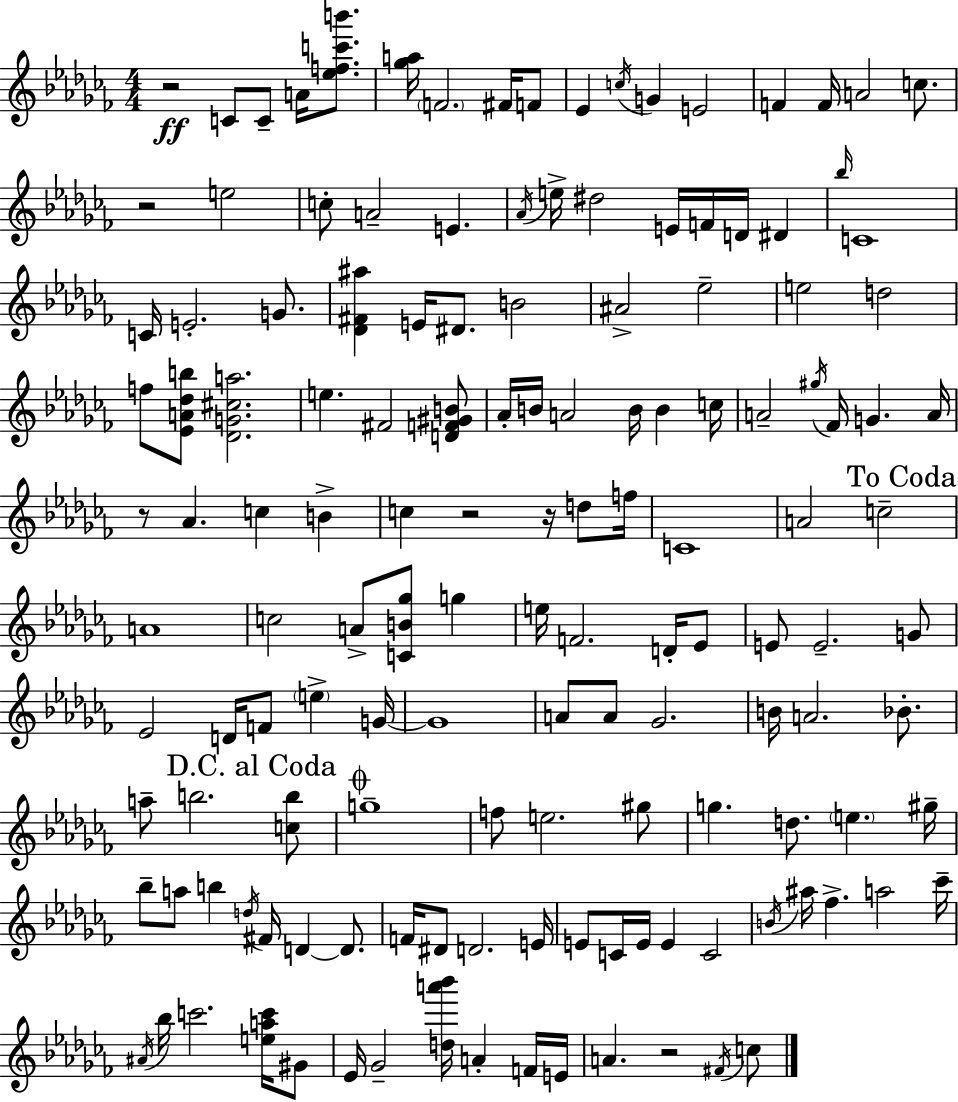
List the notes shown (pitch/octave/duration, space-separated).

R/h C4/e C4/e A4/s [Eb5,F5,C6,B6]/e. [Gb5,A5]/s F4/h. F#4/s F4/e Eb4/q {C5/s} G4/q E4/h F4/q F4/s A4/h C5/e. R/h E5/h C5/e A4/h E4/q. {Ab4/s} E5/s D#5/h E4/s F4/s D4/s D#4/q {Bb5/s} C4/w C4/s E4/h. G4/e. [Db4,F#4,A#5]/q E4/s D#4/e. B4/h A#4/h Eb5/h E5/h D5/h F5/e [Eb4,A4,Db5,B5]/e [Db4,G4,C#5,A5]/h. E5/q. F#4/h [D4,F4,G#4,B4]/e Ab4/s B4/s A4/h B4/s B4/q C5/s A4/h {G#5/s} Fb4/s G4/q. A4/s R/e Ab4/q. C5/q B4/q C5/q R/h R/s D5/e F5/s C4/w A4/h C5/h A4/w C5/h A4/e [C4,B4,Gb5]/e G5/q E5/s F4/h. D4/s Eb4/e E4/e E4/h. G4/e Eb4/h D4/s F4/e E5/q G4/s G4/w A4/e A4/e Gb4/h. B4/s A4/h. Bb4/e. A5/e B5/h. [C5,B5]/e G5/w F5/e E5/h. G#5/e G5/q. D5/e. E5/q. G#5/s Bb5/e A5/e B5/q {D5/s} F#4/s D4/q D4/e. F4/s D#4/e D4/h. E4/s E4/e C4/s E4/s E4/q C4/h {B4/s} A#5/s Fb5/q. A5/h Cb6/s {A#4/s} Bb5/s C6/h. [E5,A5,C6]/s G#4/e Eb4/s Gb4/h [D5,A6,Bb6]/s A4/q F4/s E4/s A4/q. R/h {F#4/s} C5/e